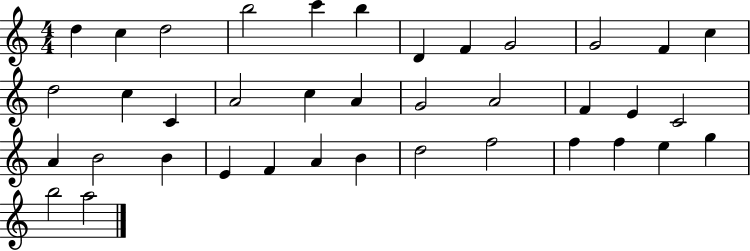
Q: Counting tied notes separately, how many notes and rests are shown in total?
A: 38